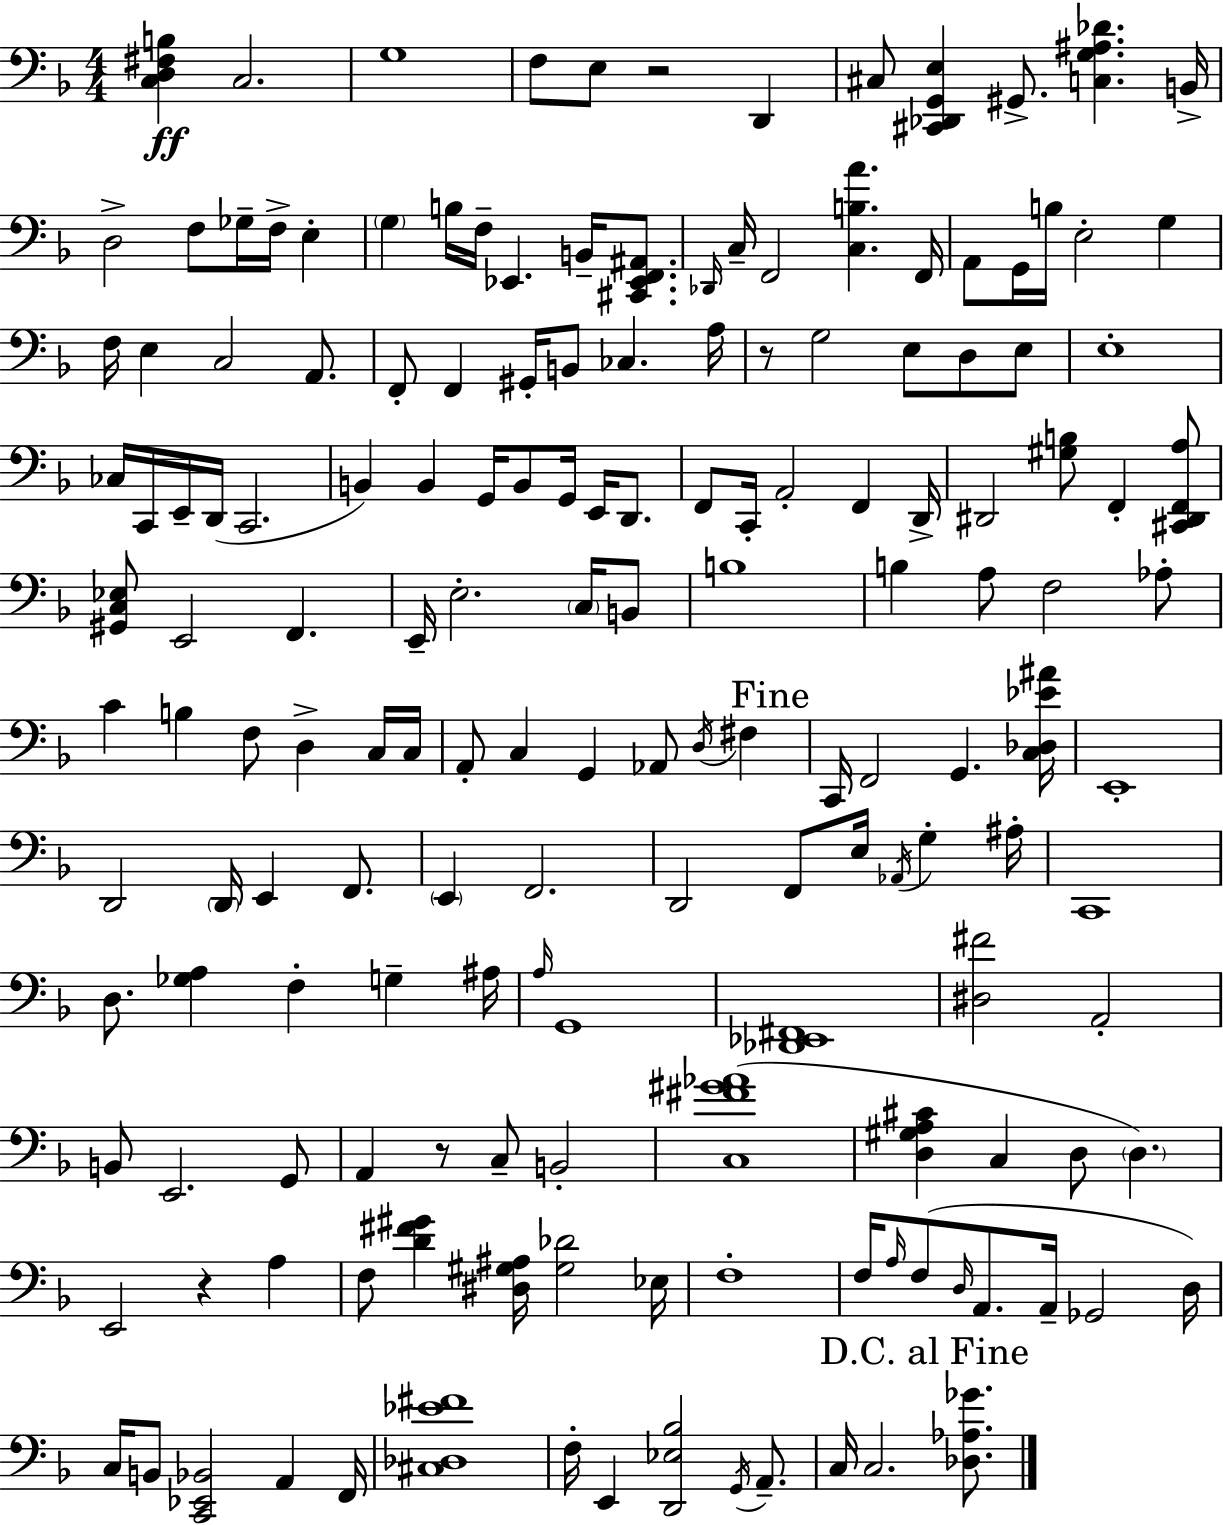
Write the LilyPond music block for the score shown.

{
  \clef bass
  \numericTimeSignature
  \time 4/4
  \key f \major
  <c d fis b>4\ff c2. | g1 | f8 e8 r2 d,4 | cis8 <cis, des, g, e>4 gis,8.-> <c g ais des'>4. b,16-> | \break d2-> f8 ges16-- f16-> e4-. | \parenthesize g4 b16 f16-- ees,4. b,16-- <cis, ees, f, ais,>8. | \grace { des,16 } c16-- f,2 <c b a'>4. f,16 | a,8 g,16 b16 e2-. g4 | \break f16 e4 c2 a,8. | f,8-. f,4 gis,16-. b,8 ces4. a16 | r8 g2 e8 d8 e8 | e1-. | \break ces16 c,16 e,16-- d,16( c,2. | b,4) b,4 g,16 b,8 g,16 e,16 d,8. | f,8 c,16-. a,2-. f,4 d,16-> | dis,2 <gis b>8 f,4-. <cis, dis, f, a>8 | \break <gis, c ees>8 e,2 f,4. | e,16-- e2.-. \parenthesize c16 b,8 | b1 | b4 a8 f2 aes8-. | \break c'4 b4 f8 d4-> c16 c16 | a,8-. c4 g,4 aes,8 \acciaccatura { d16 } fis4 | \once \override Score.RehearsalMark.break-visibility = #begin-of-line-invisible \once \override Score.RehearsalMark.self-alignment-X = #RIGHT \mark "Fine" c,16 f,2 g,4. <c des ees' ais'>16 | e,1-. | \break d,2 \parenthesize d,16 e,4 f,8. | \parenthesize e,4 f,2. | d,2 f,8 e16 \acciaccatura { aes,16 } g4-. ais16-. | c,1 | \break d8. <ges a>4 f4-. g4-- ais16 | \grace { a16 } g,1 | <des, ees, fis,>1 | <dis fis'>2 a,2-. | \break b,8 e,2. g,8 | a,4 r8 c8-- b,2-. | <c fis' gis' aes'>1( | <d gis a cis'>4 c4 d8 \parenthesize d4.) | \break e,2 r4 a4 | f8 <d' fis' gis'>4 <dis gis ais>16 <gis des'>2 ees16 | f1-. | f16 \grace { a16 } f8( \grace { d16 } a,8. a,16-- ges,2 d16) | \break c16 b,8 <c, ees, bes,>2 a,4 f,16 | <cis des ees' fis'>1 | f16-. e,4 <d, ees bes>2 \acciaccatura { g,16 } a,8.-- | c16 c2. <des aes ges'>8. | \break \once \override Score.RehearsalMark.break-visibility = #begin-of-line-invisible \once \override Score.RehearsalMark.self-alignment-X = #RIGHT \mark "D.C. al Fine" \bar "|."
}